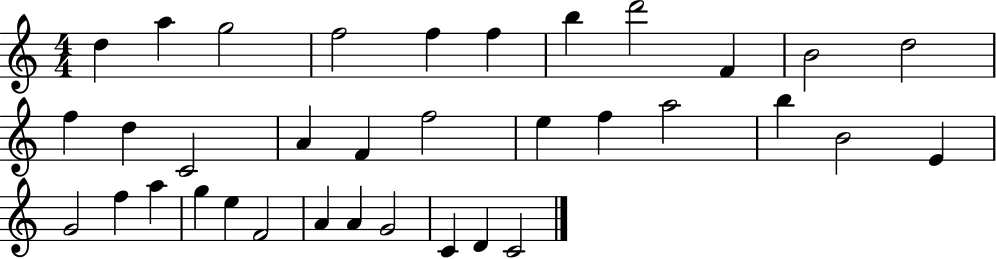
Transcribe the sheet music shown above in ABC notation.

X:1
T:
M:4/4
L:1/8
K:C
d2 a2 g4 | f4 f2 f2 | b2 d'4 F2 | B4 d4 |
f2 d2 C4 | A2 F2 f4 | e2 f2 a4 | b2 B4 E2 |
G4 f2 a2 | g2 e2 F4 | A2 A2 G4 | C2 D2 C4 |]